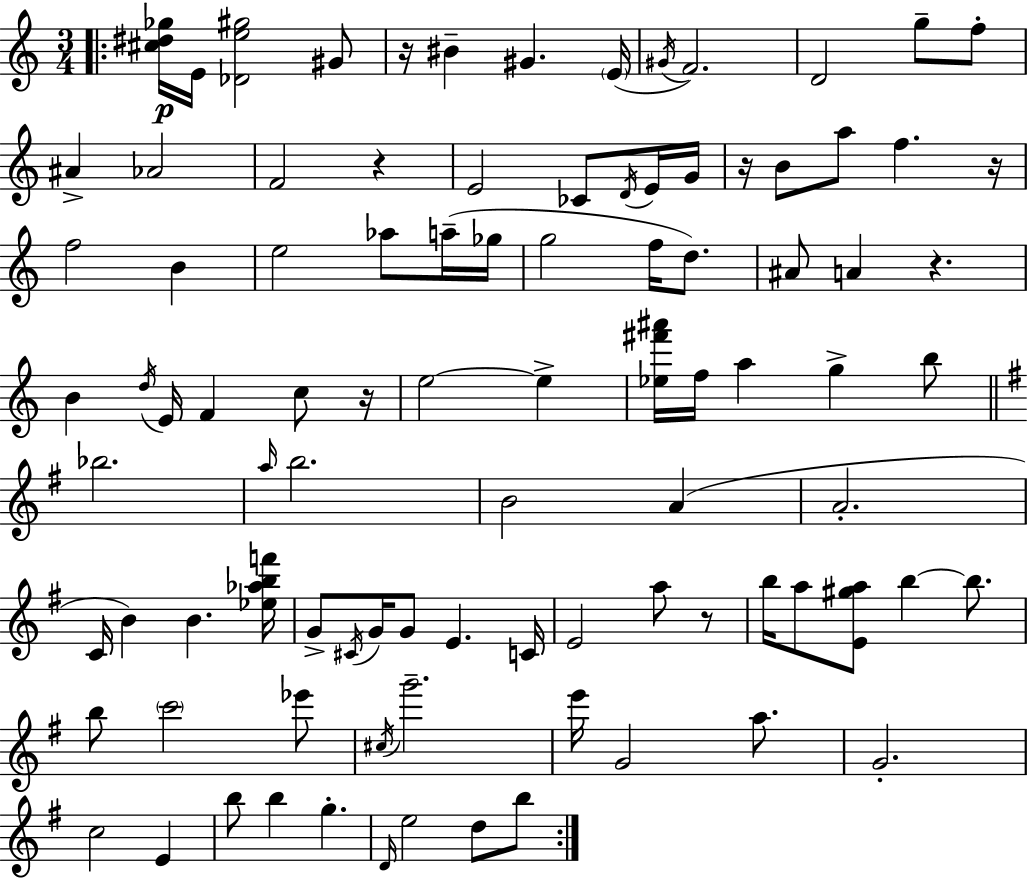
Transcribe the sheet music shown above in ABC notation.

X:1
T:
M:3/4
L:1/8
K:Am
|: !p![^c^d_g]/2 E/2 [_De^g]4 ^G | z/2 !tenuto!^B2 ^G3 (E/2 | {/^G/2} F6) | D4 !tenuto!g .f |
!accent!^A2 _A4 | F4 z2 | E4 _C {/D/2} E/2 G/2 | z/2 B a f3 z/2 |
f4 B2 | e4 _a (!tenuto!=a/2 _g/2 | g4 f/2 d3/2) | ^A =A2 z3 |
B2 {/d/2} E/2 F2 c z/2 | e4- !accent!e2 | [_e^f'^a']/2 =f/2 =a2 !accent!g2 b ||
K:Em
_b6 | {a/2} b6 | B4 (A2 | .A6 |
C/2 B2) B3 [_e_ab=f']/2 | !accent!G {/^C/2} G/2 G E3 =C/2 | E4 a z | b/2 a [E^ga] b2- b3/2 |
b c'4 _e' | {/^c/2} !tenuto!g'6 | e'/2 G4 a3/2 | .G6 |
c4 E2 | b b2 .g3 | {D/2} e4 d b :|